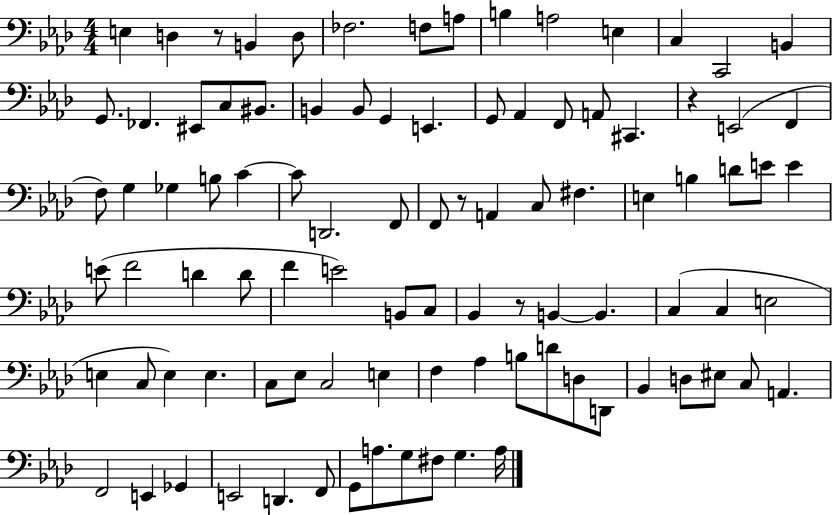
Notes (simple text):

E3/q D3/q R/e B2/q D3/e Fb3/h. F3/e A3/e B3/q A3/h E3/q C3/q C2/h B2/q G2/e. Fb2/q. E#2/e C3/e B#2/e. B2/q B2/e G2/q E2/q. G2/e Ab2/q F2/e A2/e C#2/q. R/q E2/h F2/q F3/e G3/q Gb3/q B3/e C4/q C4/e D2/h. F2/e F2/e R/e A2/q C3/e F#3/q. E3/q B3/q D4/e E4/e E4/q E4/e F4/h D4/q D4/e F4/q E4/h B2/e C3/e Bb2/q R/e B2/q B2/q. C3/q C3/q E3/h E3/q C3/e E3/q E3/q. C3/e Eb3/e C3/h E3/q F3/q Ab3/q B3/e D4/e D3/e D2/e Bb2/q D3/e E#3/e C3/e A2/q. F2/h E2/q Gb2/q E2/h D2/q. F2/e G2/e A3/e. G3/e F#3/e G3/q. A3/s